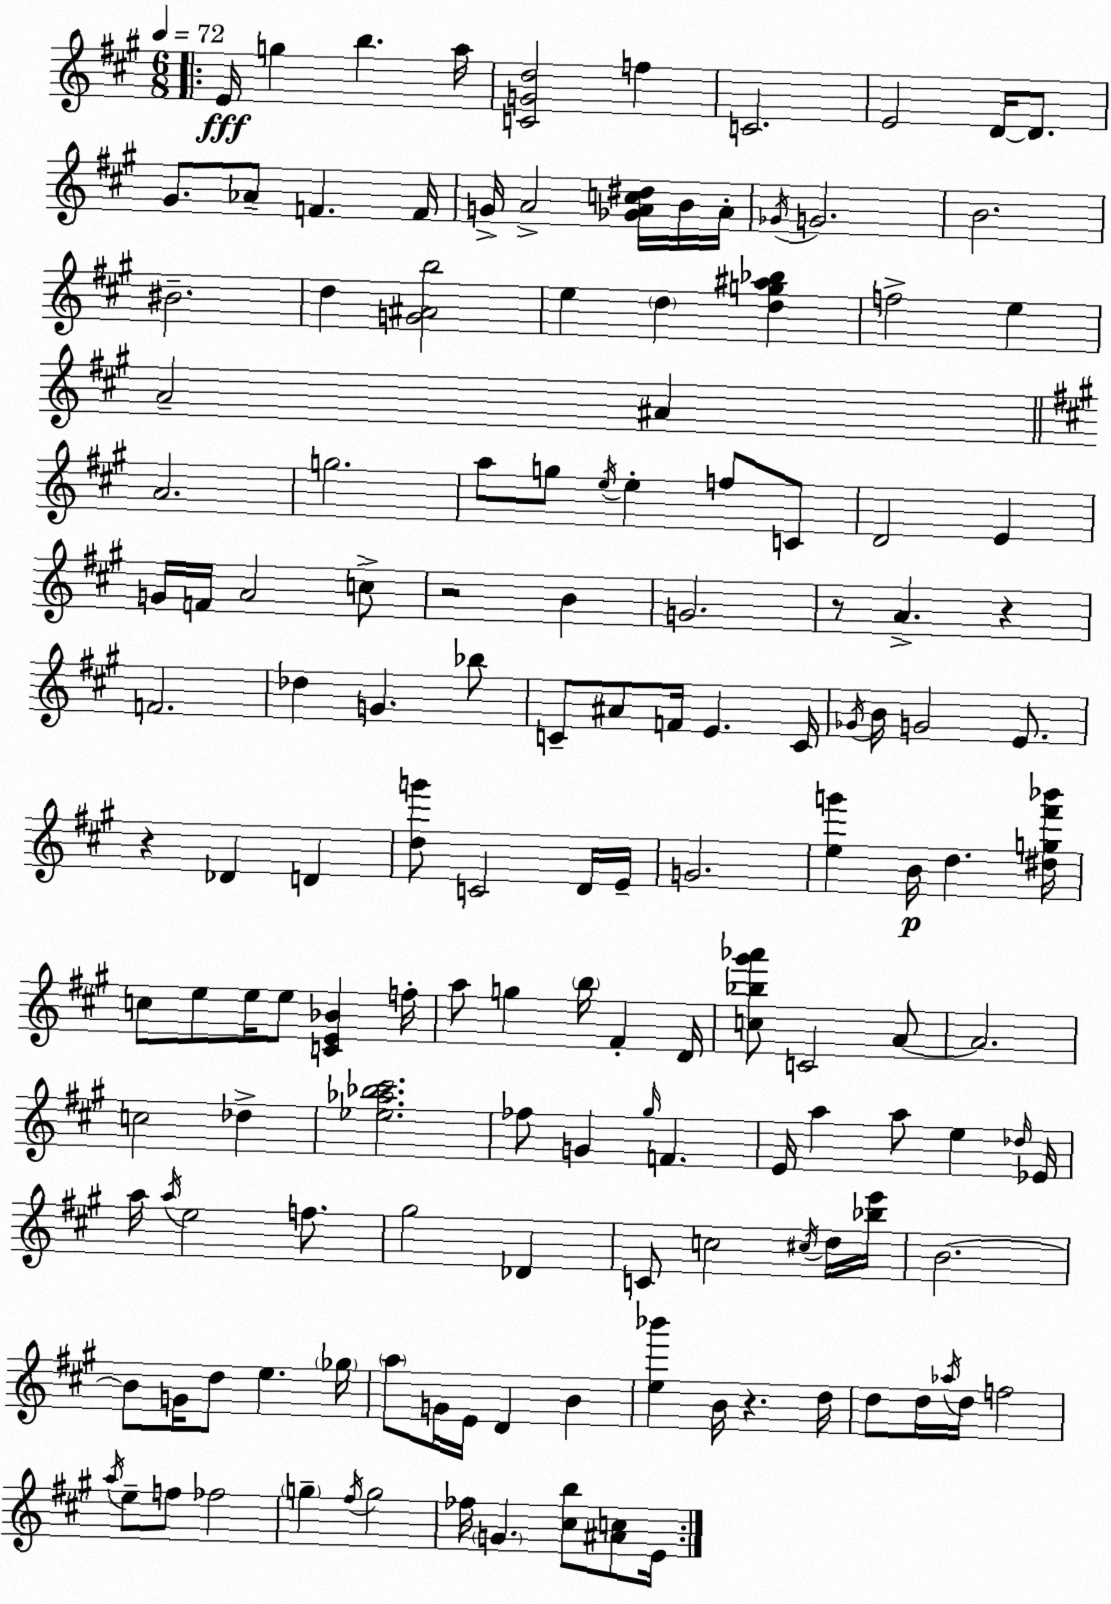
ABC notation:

X:1
T:
M:6/8
L:1/8
Q:1/4=72
K:A
|: !fff!E/2 =g2 b3 a/2 | [=C=Gd]4 =f2 | =C6 | E4 D/2- D3/2 |
G3/2 !tenuto!_A =F3 =F/2 | !accent!=G/2 !accent!A4 [_GA=c^d]/2 B/2 .A/2 | {/_G/2} =G6 | B6 |
!tenuto!^B6 | d2 [=G^Ab]4 | e2 d2 [d=g^a_b]2 | !accent!=f4 e2 |
!tenuto!A4 ^A2 ||
K:A
A6 | =g6 | a =g {/e/2} .e2 =f =C | D4 E2 |
=G/2 =F/2 A4 !accent!=c | z4 B2 | =G6 | z !accent!A3 z2 |
=F6 | _d2 =G3 _b | !tenuto!=C ^A =F/2 E3 =C/2 | {/_G/2} B/2 =G4 E3/2 |
z2 _D2 =D2 | [d=g'] =C4 D/2 !tenuto!E/2 | =G6 | [e=g']2 !p!B/2 d3 [^d=gf'_b']/2 |
=c e e/2 e [=CE_B]2 .=f/2 | a =g2 b/2 .F2 D/2 | [=c_bg'_a'] =C4 =A- | A6 |
=c4 !accent!_d2 | [_e_a_bc']6 | _f =G2 {^g/2} =F3 | E/2 a2 a e2 {_d/2} _E/2 |
a/2 {/a/2} e4 =f3/2 | g4 _D2 | =C =c4 {/^c/2} d/2 [_be']/2 | B6- |
B =G/2 d e3 _g/2 | a =G/2 E/2 D2 B2 | [e_b']2 =B/2 z3 d/2 | d d/2 {/_a/2} d/2 =f4 |
{/a/2} !tenuto!e =f _f4 | !tenuto!=g2 {/f/2} =g4 | _f/2 =G3 [cb] [^A=c] E/2 :|